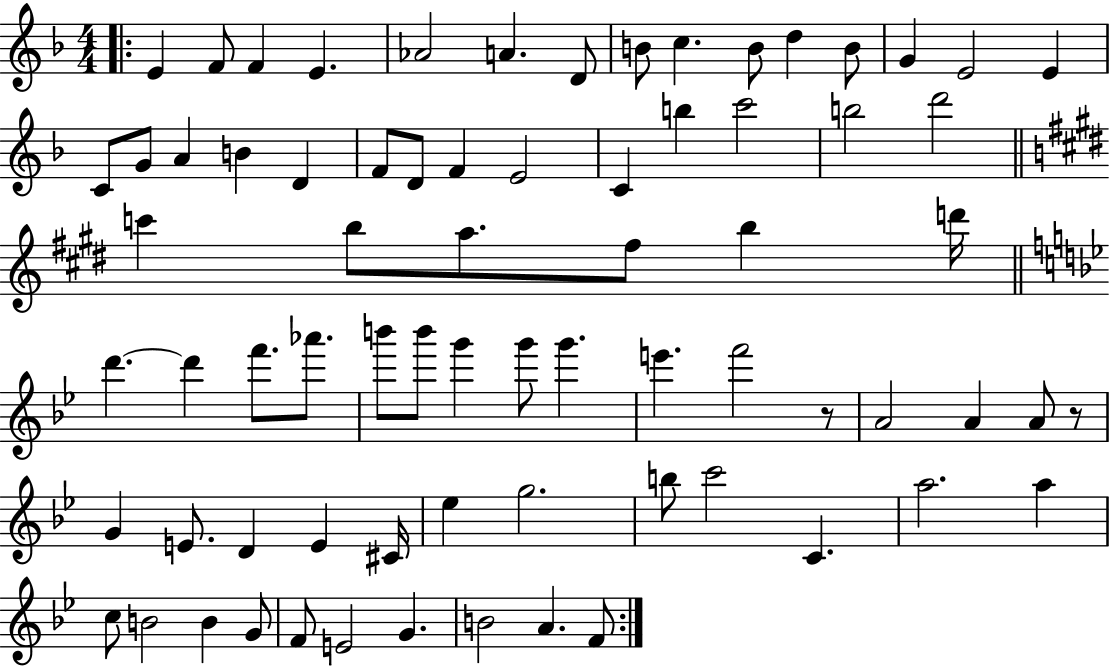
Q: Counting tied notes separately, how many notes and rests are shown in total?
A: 73